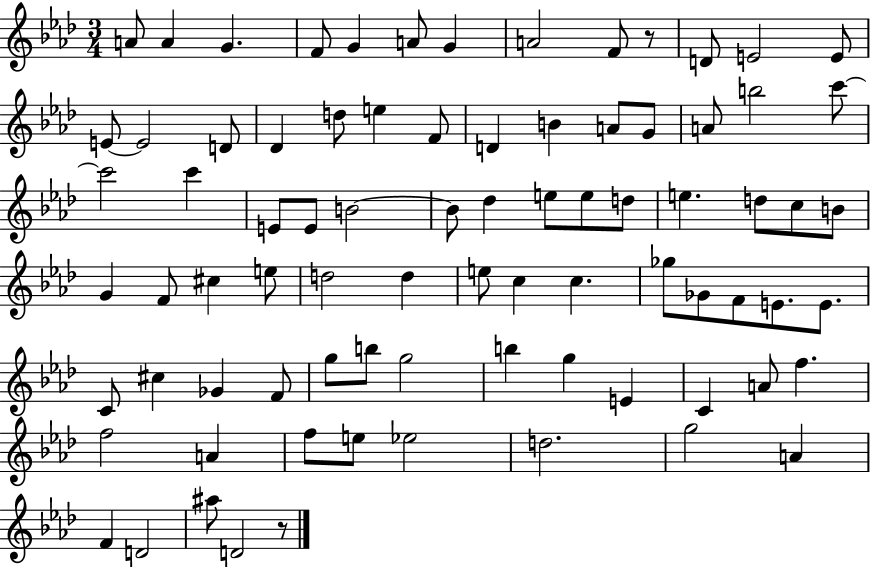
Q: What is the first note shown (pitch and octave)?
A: A4